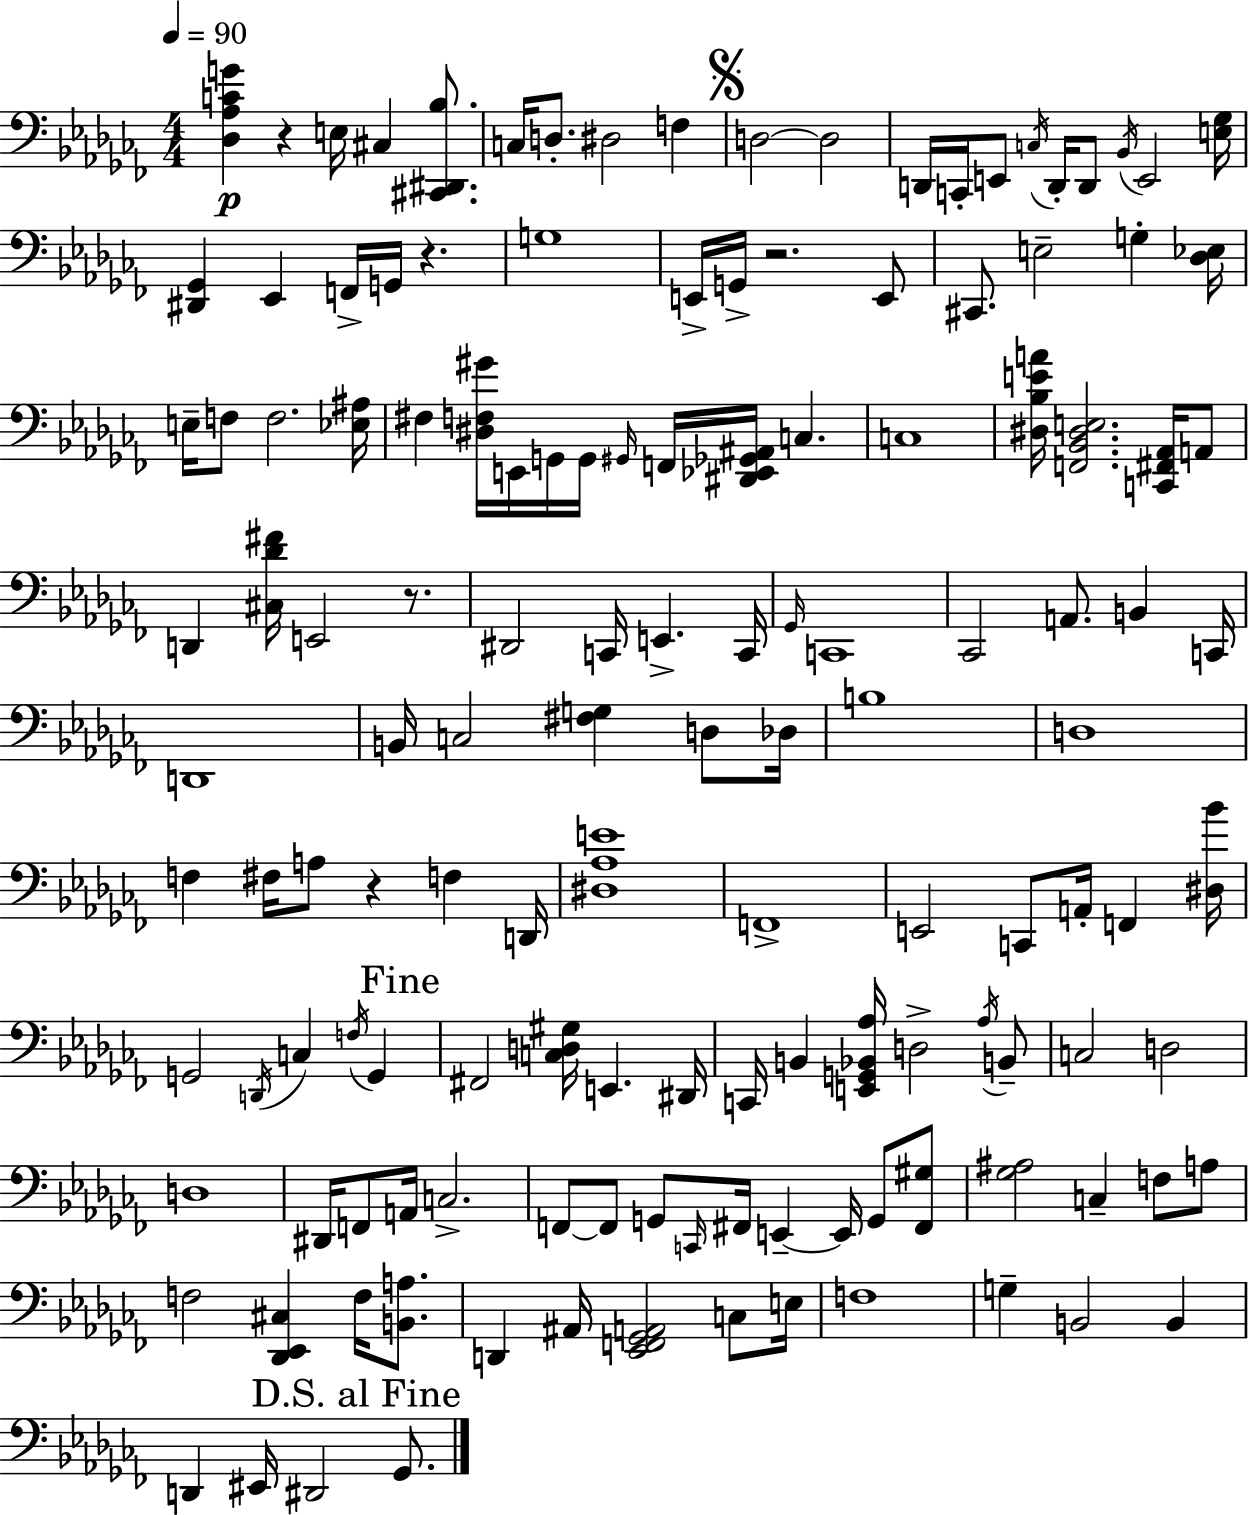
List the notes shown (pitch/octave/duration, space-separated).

[Db3,Ab3,C4,G4]/q R/q E3/s C#3/q [C#2,D#2,Bb3]/e. C3/s D3/e. D#3/h F3/q D3/h D3/h D2/s C2/s E2/e {C3/s} D2/s D2/e {Bb2/s} E2/h [E3,Gb3]/s [D#2,Gb2]/q Eb2/q F2/s G2/s R/q. G3/w E2/s G2/s R/h. E2/e C#2/e. E3/h G3/q [Db3,Eb3]/s E3/s F3/e F3/h. [Eb3,A#3]/s F#3/q [D#3,F3,G#4]/s E2/s G2/s G2/s {G#2/s} F2/s [D#2,Eb2,Gb2,A#2]/s C3/q. C3/w [D#3,Bb3,E4,A4]/s [F2,Bb2,D#3,E3]/h. [C2,F#2,Ab2]/s A2/e D2/q [C#3,Db4,F#4]/s E2/h R/e. D#2/h C2/s E2/q. C2/s {Gb2/s} C2/w Cb2/h A2/e. B2/q C2/s D2/w B2/s C3/h [F#3,G3]/q D3/e Db3/s B3/w D3/w F3/q F#3/s A3/e R/q F3/q D2/s [D#3,Ab3,E4]/w F2/w E2/h C2/e A2/s F2/q [D#3,Bb4]/s G2/h {D2/s} C3/q {F3/s} G2/q F#2/h [C3,D3,G#3]/s E2/q. D#2/s C2/s B2/q [E2,G2,Bb2,Ab3]/s D3/h {Ab3/s} B2/e C3/h D3/h D3/w D#2/s F2/e A2/s C3/h. F2/e F2/e G2/e {C2/s} F#2/s E2/q E2/s G2/e [F#2,G#3]/e [Gb3,A#3]/h C3/q F3/e A3/e F3/h [Db2,Eb2,C#3]/q F3/s [B2,A3]/e. D2/q A#2/s [Eb2,F2,Gb2,A2]/h C3/e E3/s F3/w G3/q B2/h B2/q D2/q E#2/s D#2/h Gb2/e.